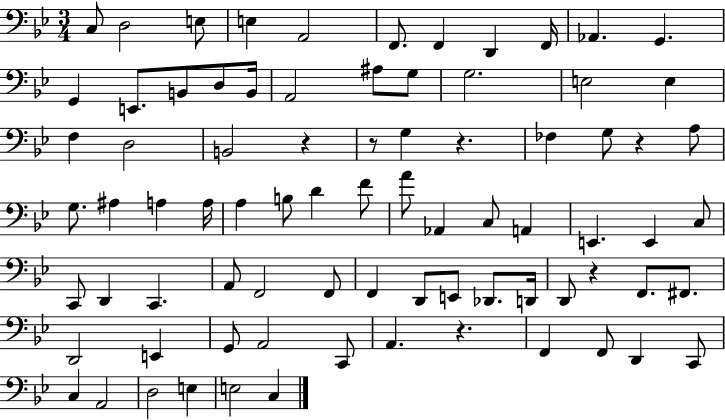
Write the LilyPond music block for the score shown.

{
  \clef bass
  \numericTimeSignature
  \time 3/4
  \key bes \major
  c8 d2 e8 | e4 a,2 | f,8. f,4 d,4 f,16 | aes,4. g,4. | \break g,4 e,8. b,8 d8 b,16 | a,2 ais8 g8 | g2. | e2 e4 | \break f4 d2 | b,2 r4 | r8 g4 r4. | fes4 g8 r4 a8 | \break g8. ais4 a4 a16 | a4 b8 d'4 f'8 | a'8 aes,4 c8 a,4 | e,4. e,4 c8 | \break c,8 d,4 c,4. | a,8 f,2 f,8 | f,4 d,8 e,8 des,8. d,16 | d,8 r4 f,8. fis,8. | \break d,2 e,4 | g,8 a,2 c,8 | a,4. r4. | f,4 f,8 d,4 c,8 | \break c4 a,2 | d2 e4 | e2 c4 | \bar "|."
}